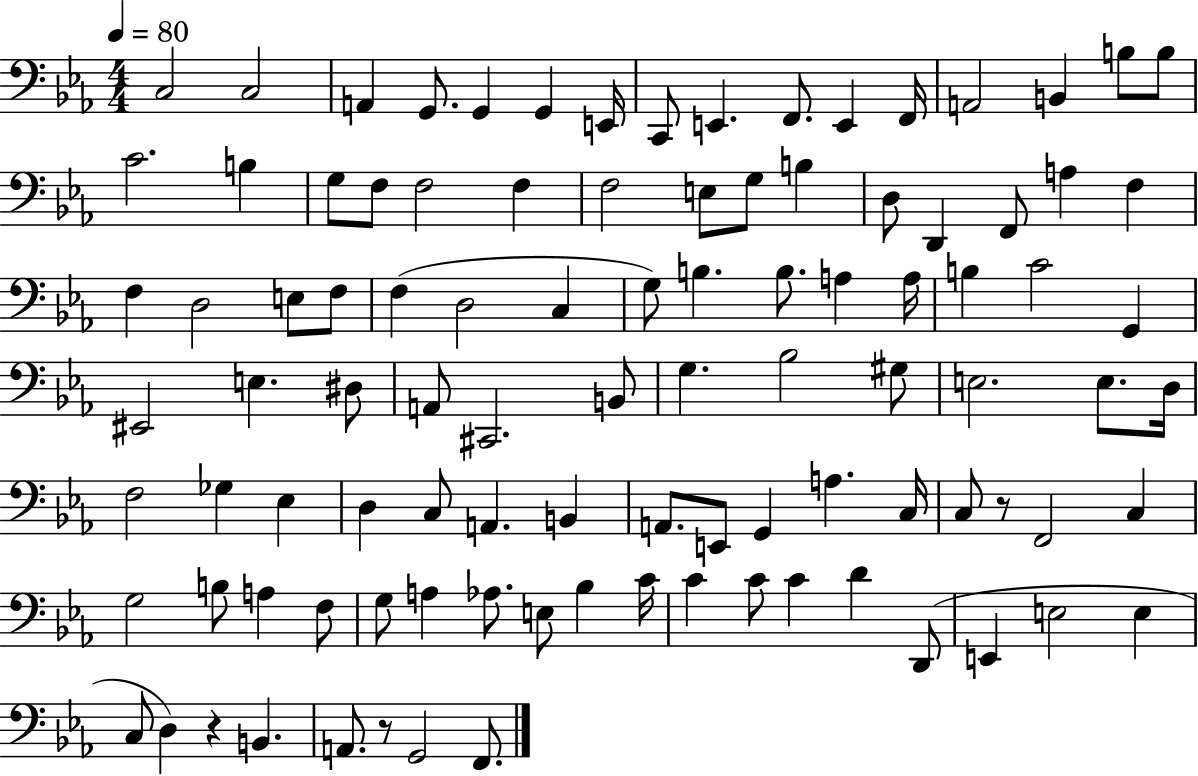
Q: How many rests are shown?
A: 3